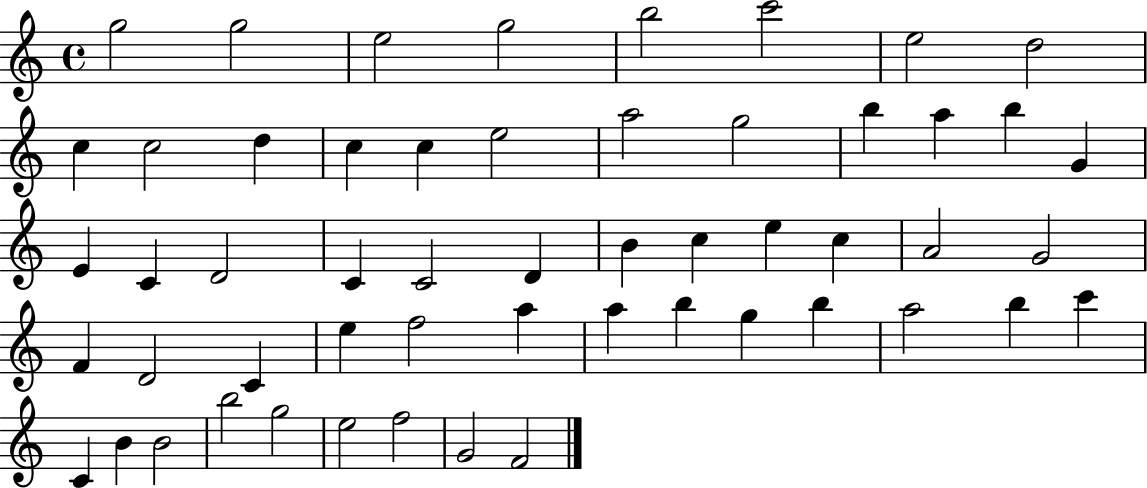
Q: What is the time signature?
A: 4/4